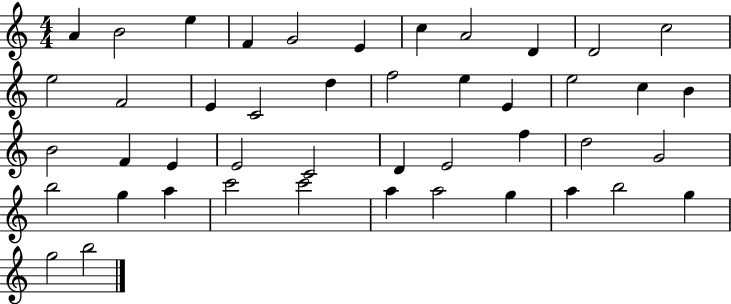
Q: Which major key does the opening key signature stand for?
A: C major